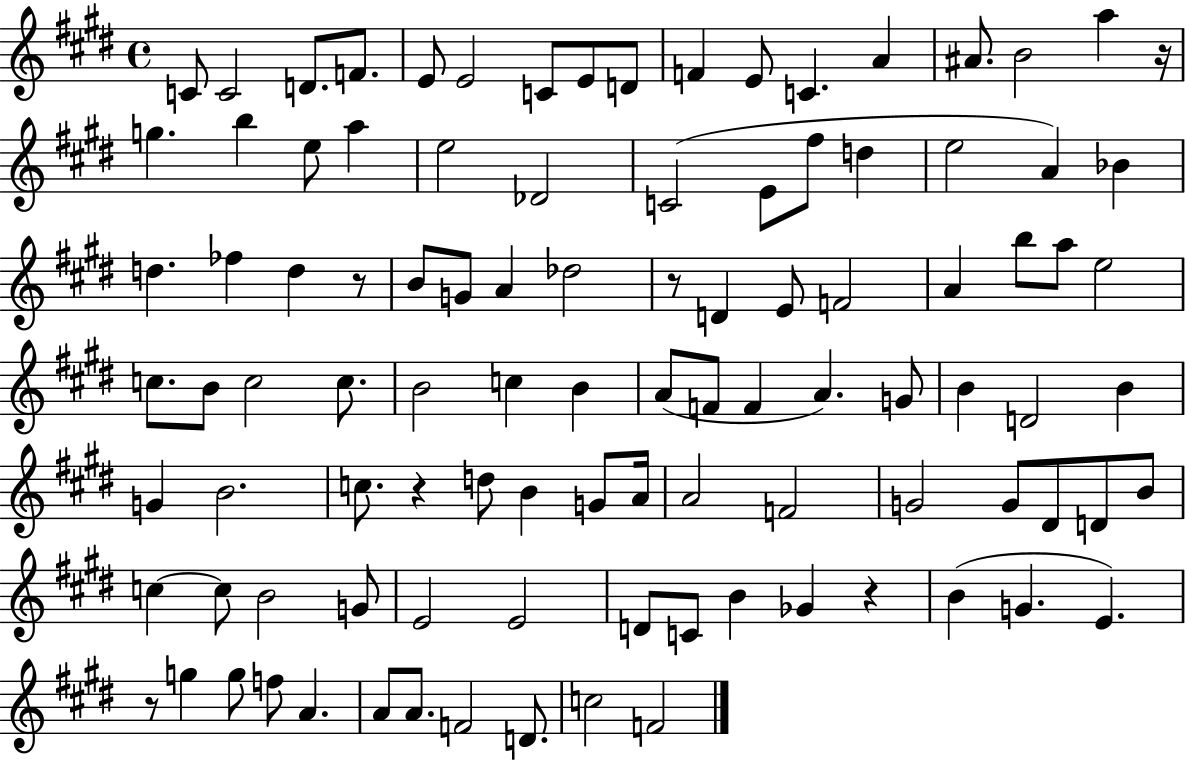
{
  \clef treble
  \time 4/4
  \defaultTimeSignature
  \key e \major
  c'8 c'2 d'8. f'8. | e'8 e'2 c'8 e'8 d'8 | f'4 e'8 c'4. a'4 | ais'8. b'2 a''4 r16 | \break g''4. b''4 e''8 a''4 | e''2 des'2 | c'2( e'8 fis''8 d''4 | e''2 a'4) bes'4 | \break d''4. fes''4 d''4 r8 | b'8 g'8 a'4 des''2 | r8 d'4 e'8 f'2 | a'4 b''8 a''8 e''2 | \break c''8. b'8 c''2 c''8. | b'2 c''4 b'4 | a'8( f'8 f'4 a'4.) g'8 | b'4 d'2 b'4 | \break g'4 b'2. | c''8. r4 d''8 b'4 g'8 a'16 | a'2 f'2 | g'2 g'8 dis'8 d'8 b'8 | \break c''4~ c''8 b'2 g'8 | e'2 e'2 | d'8 c'8 b'4 ges'4 r4 | b'4( g'4. e'4.) | \break r8 g''4 g''8 f''8 a'4. | a'8 a'8. f'2 d'8. | c''2 f'2 | \bar "|."
}